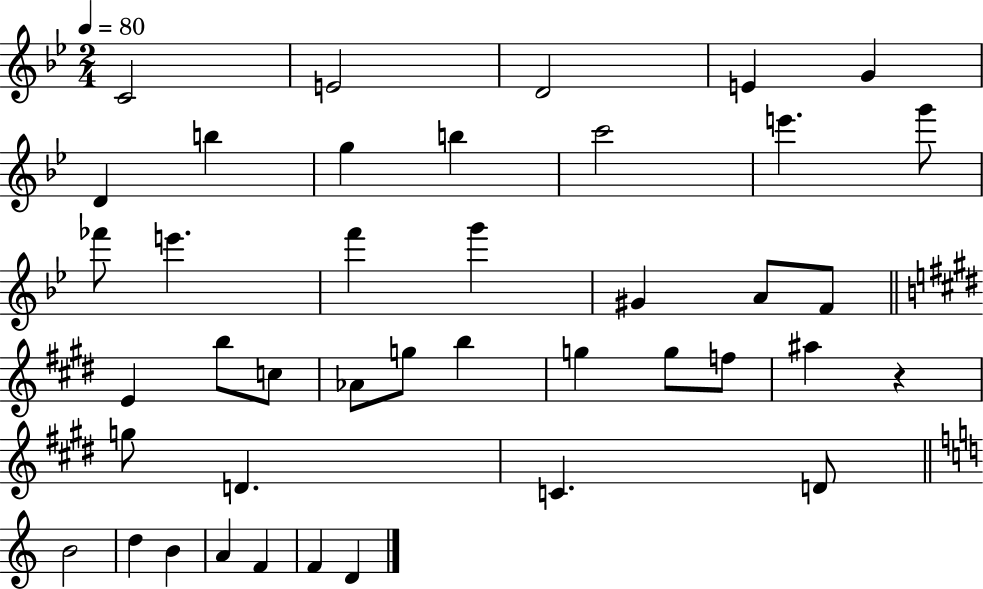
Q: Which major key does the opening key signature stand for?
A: Bb major